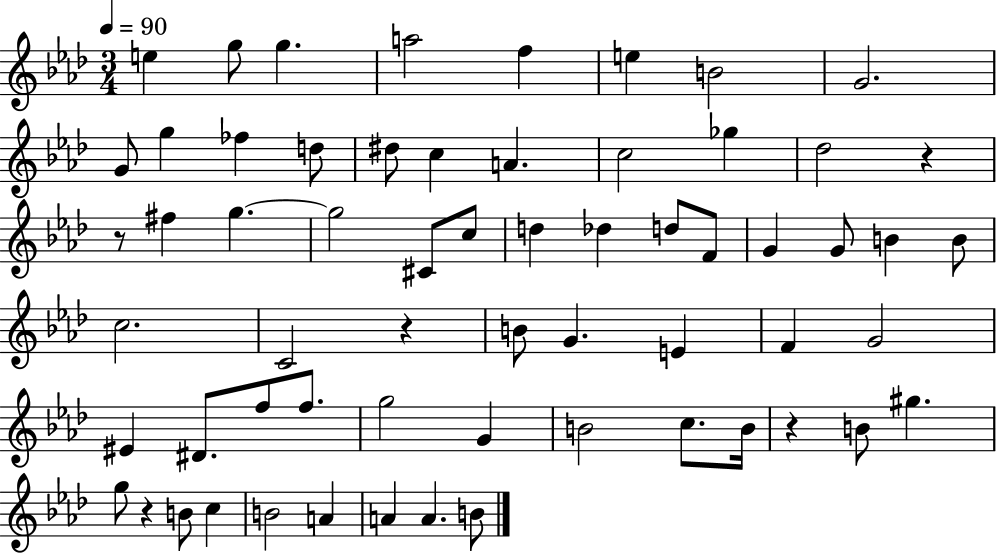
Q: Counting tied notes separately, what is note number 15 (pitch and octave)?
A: A4